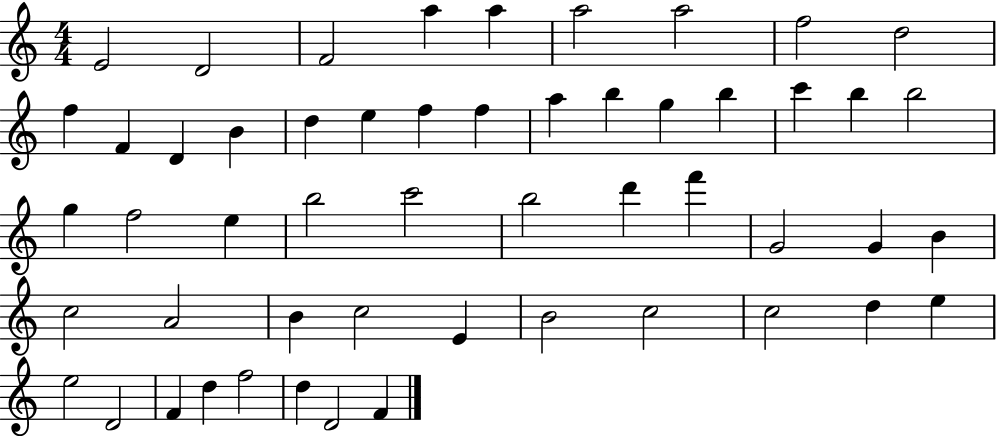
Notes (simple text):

E4/h D4/h F4/h A5/q A5/q A5/h A5/h F5/h D5/h F5/q F4/q D4/q B4/q D5/q E5/q F5/q F5/q A5/q B5/q G5/q B5/q C6/q B5/q B5/h G5/q F5/h E5/q B5/h C6/h B5/h D6/q F6/q G4/h G4/q B4/q C5/h A4/h B4/q C5/h E4/q B4/h C5/h C5/h D5/q E5/q E5/h D4/h F4/q D5/q F5/h D5/q D4/h F4/q